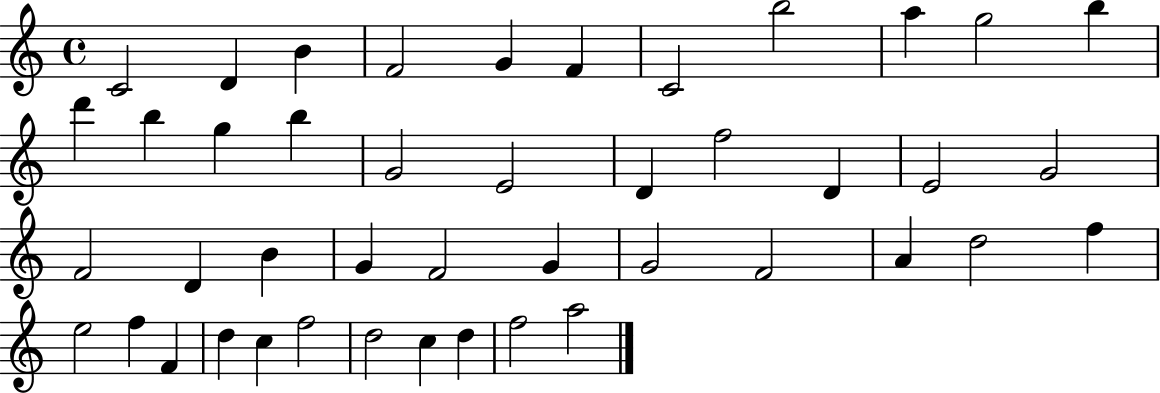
{
  \clef treble
  \time 4/4
  \defaultTimeSignature
  \key c \major
  c'2 d'4 b'4 | f'2 g'4 f'4 | c'2 b''2 | a''4 g''2 b''4 | \break d'''4 b''4 g''4 b''4 | g'2 e'2 | d'4 f''2 d'4 | e'2 g'2 | \break f'2 d'4 b'4 | g'4 f'2 g'4 | g'2 f'2 | a'4 d''2 f''4 | \break e''2 f''4 f'4 | d''4 c''4 f''2 | d''2 c''4 d''4 | f''2 a''2 | \break \bar "|."
}